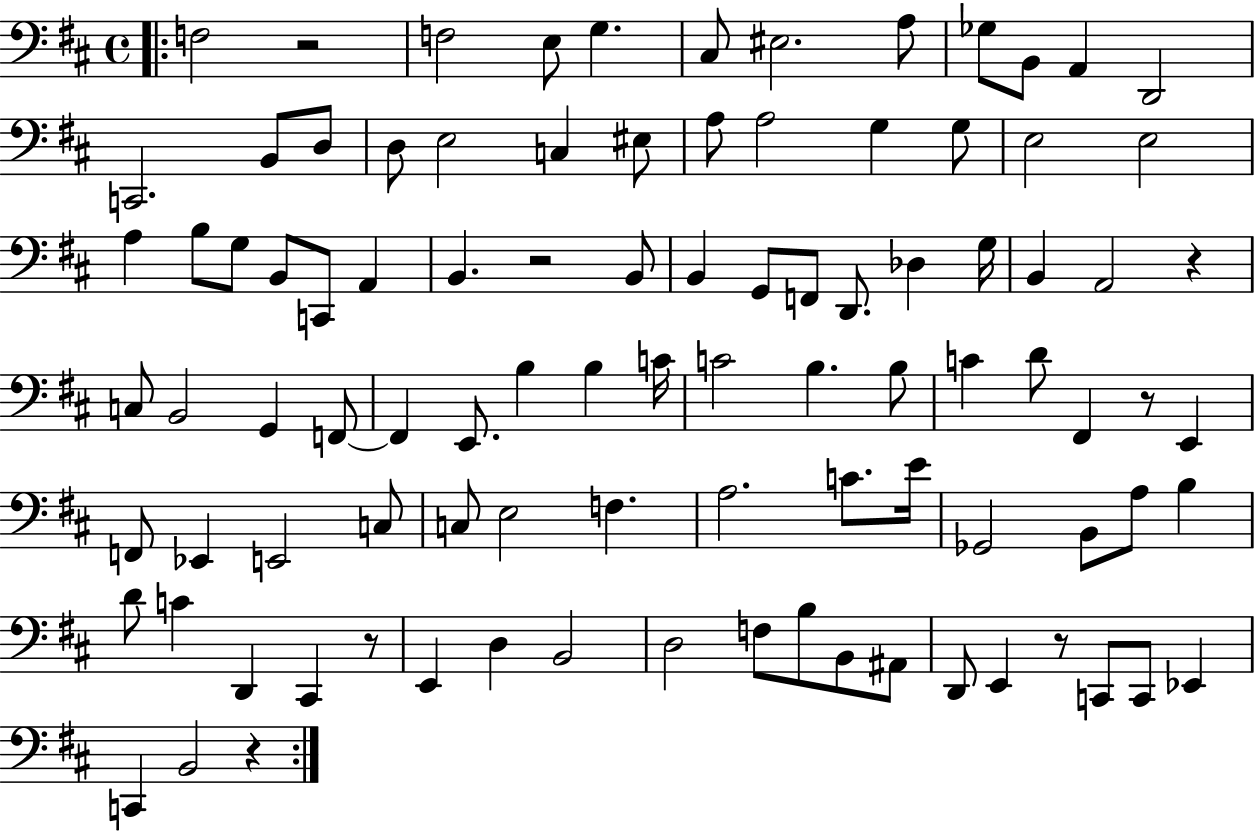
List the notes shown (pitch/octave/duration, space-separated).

F3/h R/h F3/h E3/e G3/q. C#3/e E#3/h. A3/e Gb3/e B2/e A2/q D2/h C2/h. B2/e D3/e D3/e E3/h C3/q E#3/e A3/e A3/h G3/q G3/e E3/h E3/h A3/q B3/e G3/e B2/e C2/e A2/q B2/q. R/h B2/e B2/q G2/e F2/e D2/e. Db3/q G3/s B2/q A2/h R/q C3/e B2/h G2/q F2/e F2/q E2/e. B3/q B3/q C4/s C4/h B3/q. B3/e C4/q D4/e F#2/q R/e E2/q F2/e Eb2/q E2/h C3/e C3/e E3/h F3/q. A3/h. C4/e. E4/s Gb2/h B2/e A3/e B3/q D4/e C4/q D2/q C#2/q R/e E2/q D3/q B2/h D3/h F3/e B3/e B2/e A#2/e D2/e E2/q R/e C2/e C2/e Eb2/q C2/q B2/h R/q